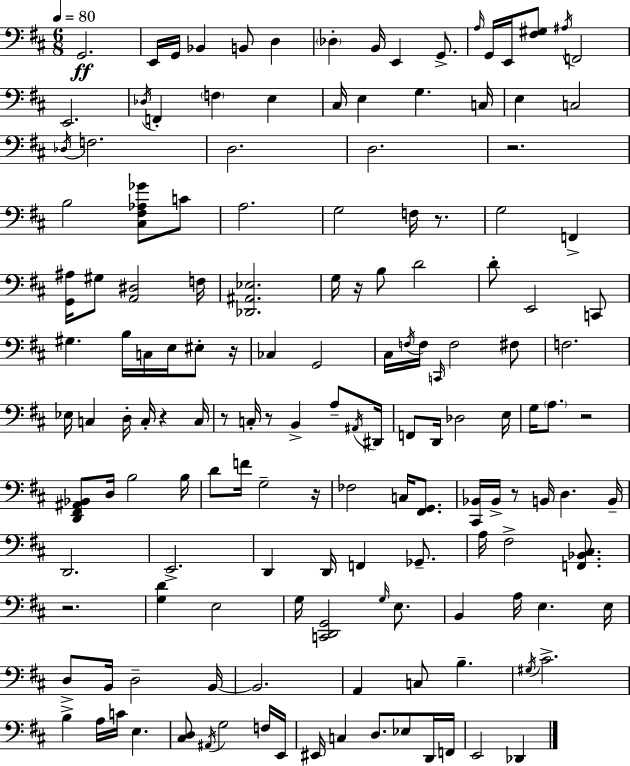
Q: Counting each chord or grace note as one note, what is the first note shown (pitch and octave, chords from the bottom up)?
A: G2